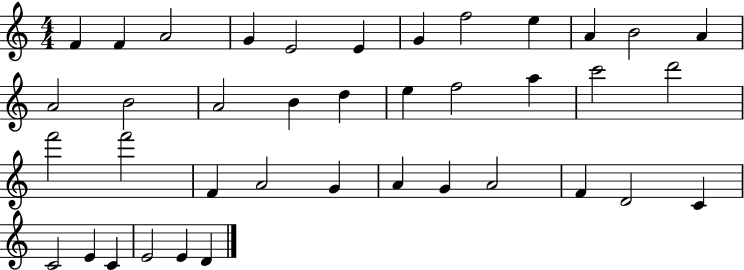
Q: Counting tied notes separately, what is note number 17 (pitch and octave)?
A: D5